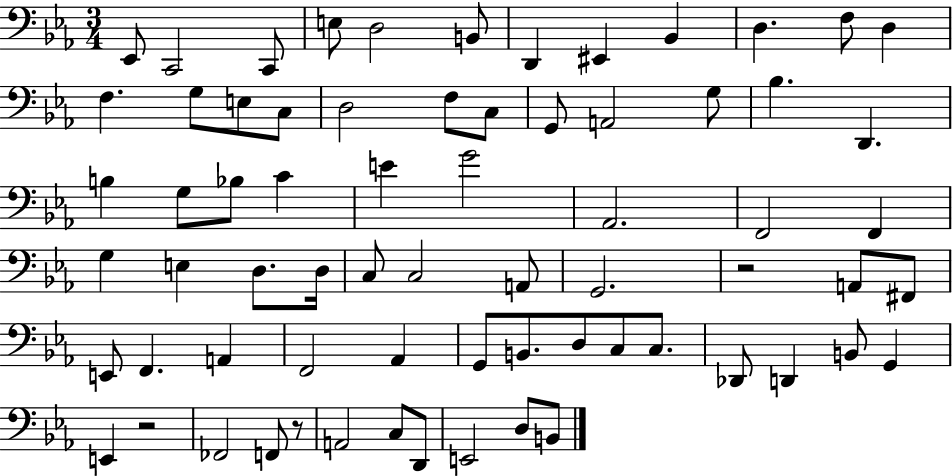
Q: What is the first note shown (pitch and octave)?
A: Eb2